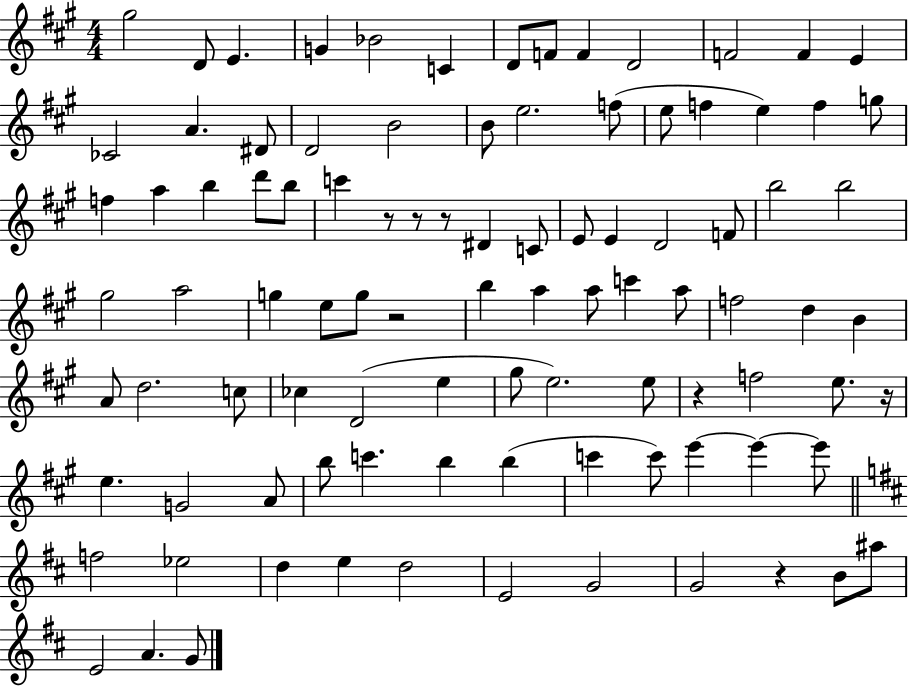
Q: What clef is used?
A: treble